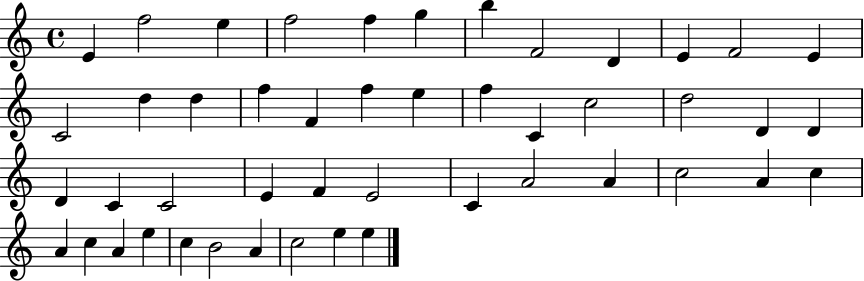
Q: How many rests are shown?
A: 0